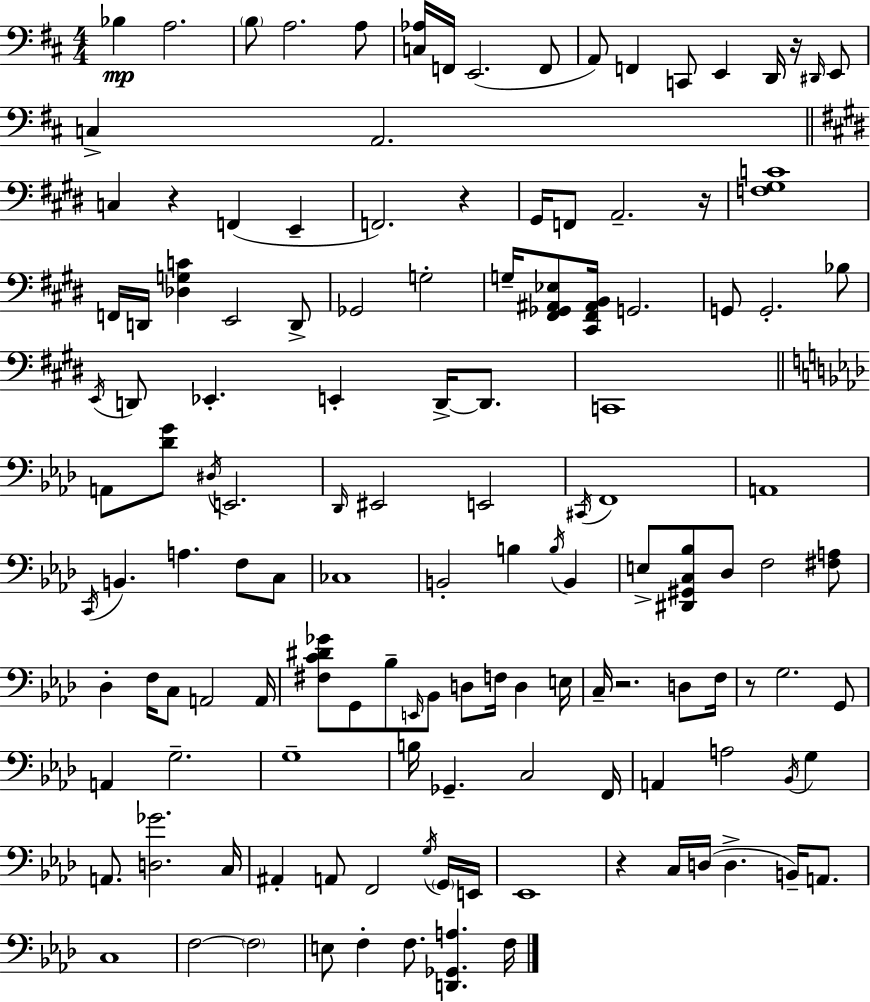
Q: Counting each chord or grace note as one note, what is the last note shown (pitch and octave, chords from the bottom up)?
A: F3